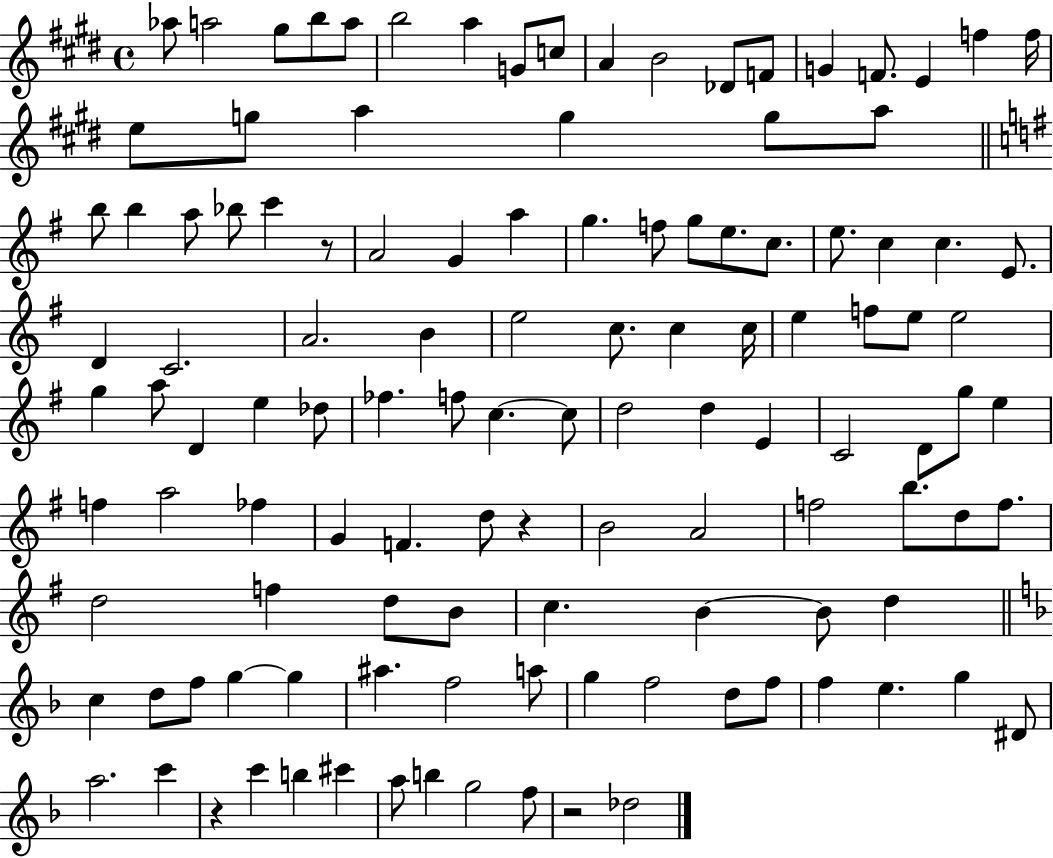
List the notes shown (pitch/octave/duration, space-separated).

Ab5/e A5/h G#5/e B5/e A5/e B5/h A5/q G4/e C5/e A4/q B4/h Db4/e F4/e G4/q F4/e. E4/q F5/q F5/s E5/e G5/e A5/q G5/q G5/e A5/e B5/e B5/q A5/e Bb5/e C6/q R/e A4/h G4/q A5/q G5/q. F5/e G5/e E5/e. C5/e. E5/e. C5/q C5/q. E4/e. D4/q C4/h. A4/h. B4/q E5/h C5/e. C5/q C5/s E5/q F5/e E5/e E5/h G5/q A5/e D4/q E5/q Db5/e Fb5/q. F5/e C5/q. C5/e D5/h D5/q E4/q C4/h D4/e G5/e E5/q F5/q A5/h Fb5/q G4/q F4/q. D5/e R/q B4/h A4/h F5/h B5/e. D5/e F5/e. D5/h F5/q D5/e B4/e C5/q. B4/q B4/e D5/q C5/q D5/e F5/e G5/q G5/q A#5/q. F5/h A5/e G5/q F5/h D5/e F5/e F5/q E5/q. G5/q D#4/e A5/h. C6/q R/q C6/q B5/q C#6/q A5/e B5/q G5/h F5/e R/h Db5/h